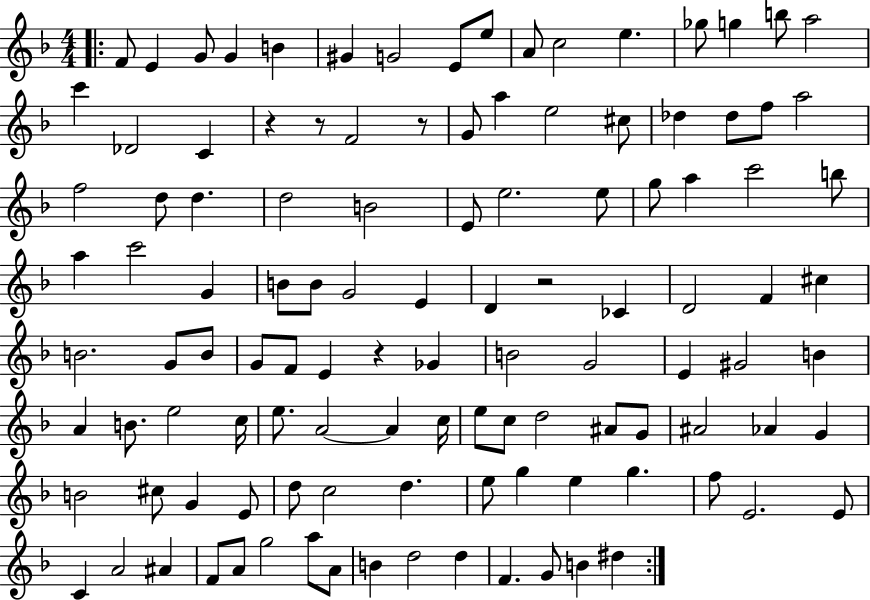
{
  \clef treble
  \numericTimeSignature
  \time 4/4
  \key f \major
  \repeat volta 2 { \bar ".|:" f'8 e'4 g'8 g'4 b'4 | gis'4 g'2 e'8 e''8 | a'8 c''2 e''4. | ges''8 g''4 b''8 a''2 | \break c'''4 des'2 c'4 | r4 r8 f'2 r8 | g'8 a''4 e''2 cis''8 | des''4 des''8 f''8 a''2 | \break f''2 d''8 d''4. | d''2 b'2 | e'8 e''2. e''8 | g''8 a''4 c'''2 b''8 | \break a''4 c'''2 g'4 | b'8 b'8 g'2 e'4 | d'4 r2 ces'4 | d'2 f'4 cis''4 | \break b'2. g'8 b'8 | g'8 f'8 e'4 r4 ges'4 | b'2 g'2 | e'4 gis'2 b'4 | \break a'4 b'8. e''2 c''16 | e''8. a'2~ a'4 c''16 | e''8 c''8 d''2 ais'8 g'8 | ais'2 aes'4 g'4 | \break b'2 cis''8 g'4 e'8 | d''8 c''2 d''4. | e''8 g''4 e''4 g''4. | f''8 e'2. e'8 | \break c'4 a'2 ais'4 | f'8 a'8 g''2 a''8 a'8 | b'4 d''2 d''4 | f'4. g'8 b'4 dis''4 | \break }
}